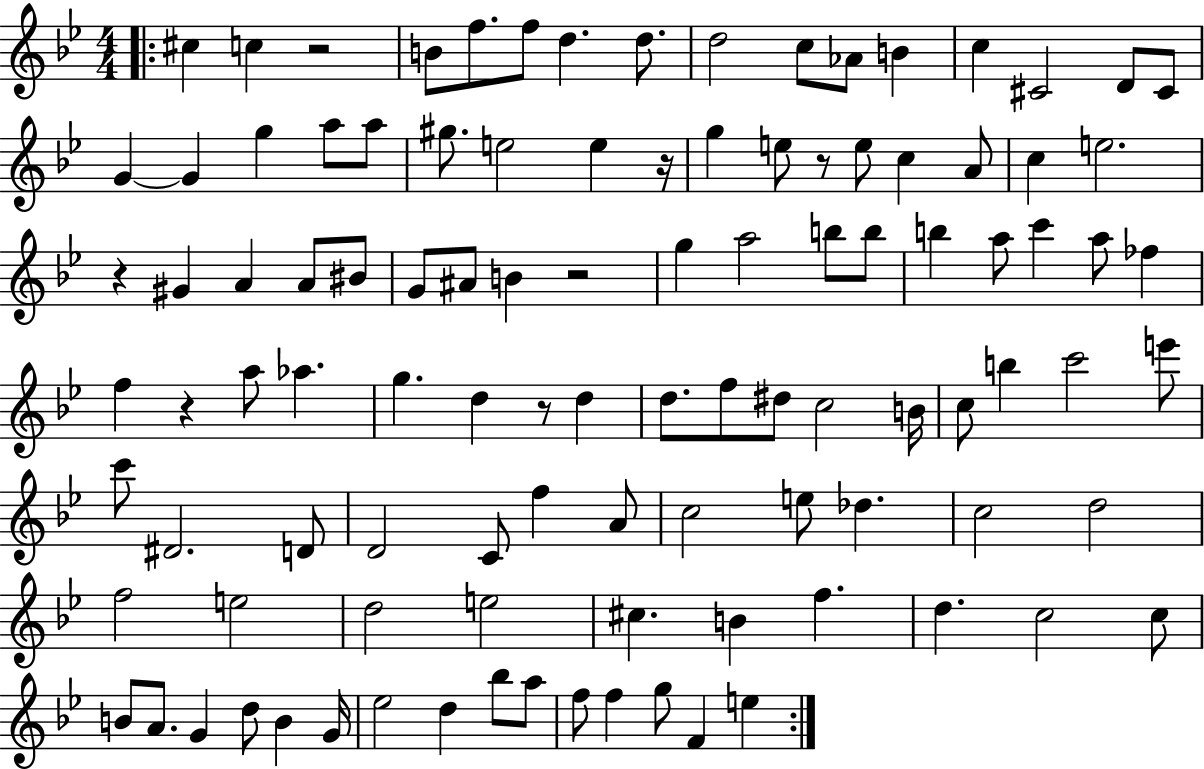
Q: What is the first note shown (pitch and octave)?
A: C#5